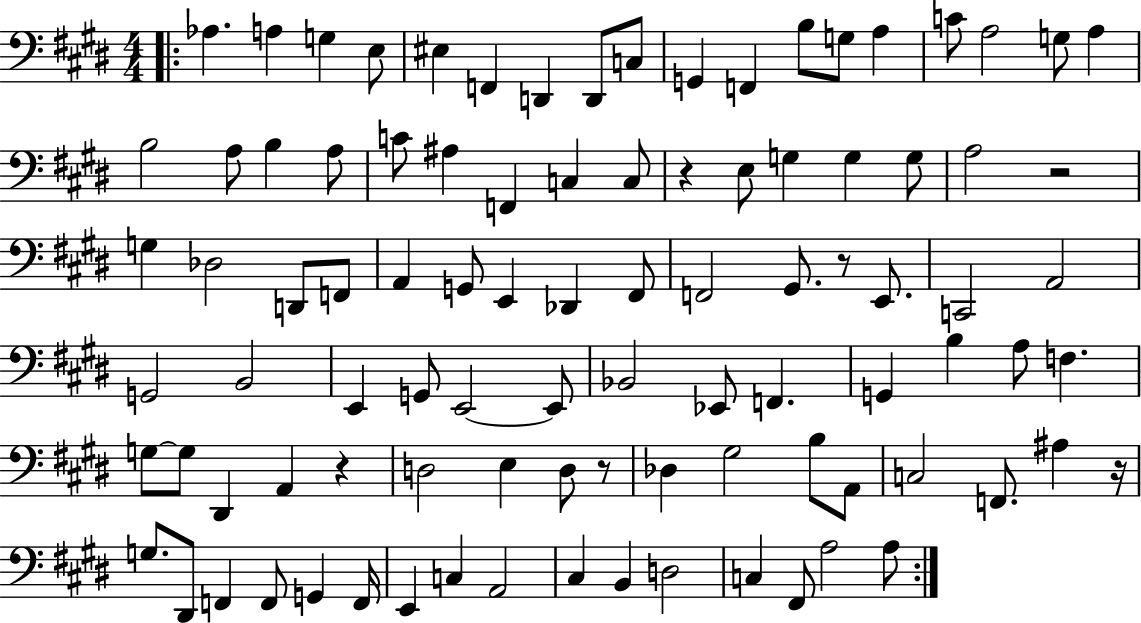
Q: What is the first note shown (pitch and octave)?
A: Ab3